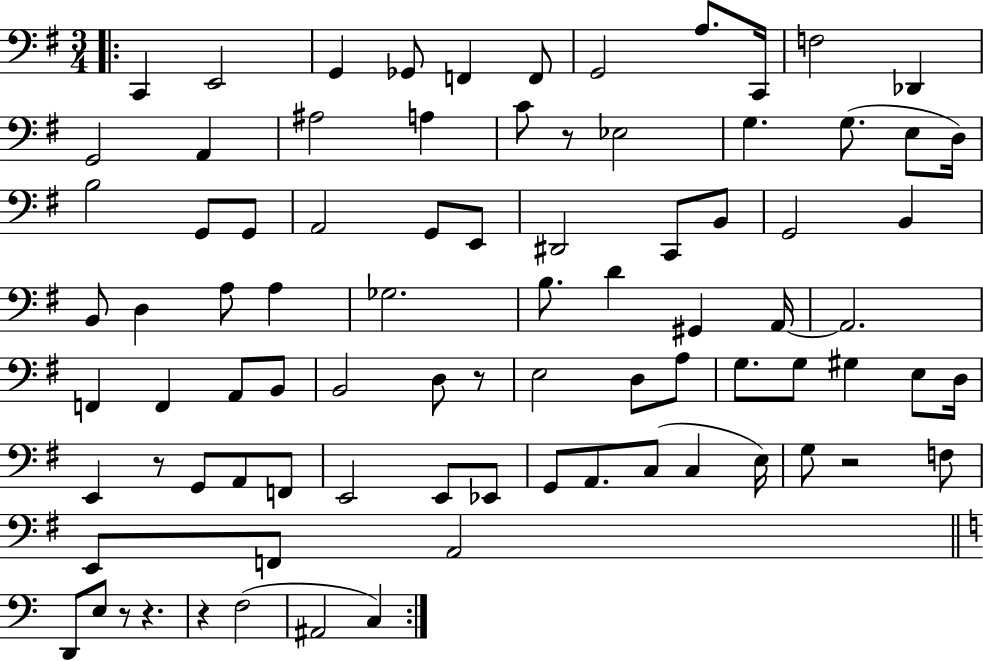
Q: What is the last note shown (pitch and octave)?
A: C3